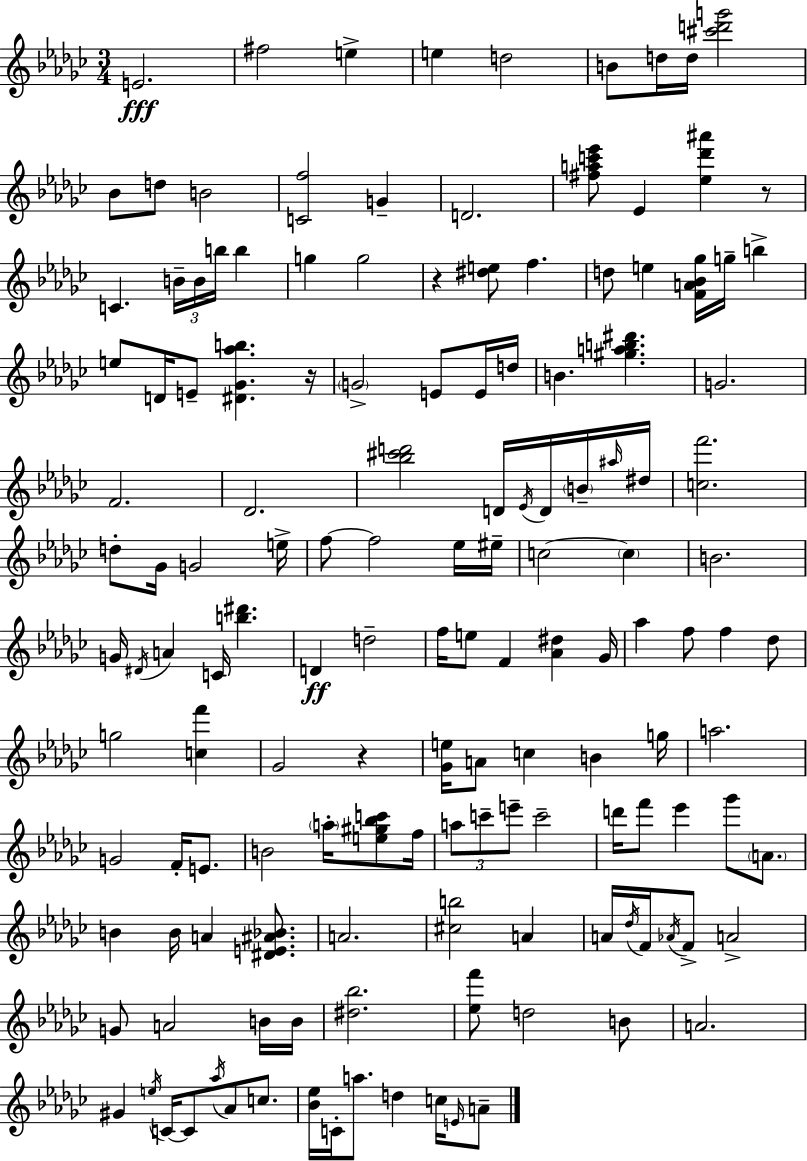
E4/h. F#5/h E5/q E5/q D5/h B4/e D5/s D5/s [C#6,D6,G6]/h Bb4/e D5/e B4/h [C4,F5]/h G4/q D4/h. [F#5,A5,C6,Eb6]/e Eb4/q [Eb5,Db6,A#6]/q R/e C4/q. 3(B4/s B4/s B5/s) B5/q G5/q G5/h R/q [D#5,E5]/e F5/q. D5/e E5/q [F4,A4,Bb4,Gb5]/s G5/s B5/q E5/e D4/s E4/e [D#4,Gb4,Ab5,B5]/q. R/s G4/h E4/e E4/s D5/s B4/q. [G#5,A5,B5,D#6]/q. G4/h. F4/h. Db4/h. [Bb5,C#6,D6]/h D4/s {Eb4/s} D4/s B4/s {A#5/s} D#5/s [C5,F6]/h. D5/e Gb4/s G4/h E5/s F5/e F5/h Eb5/s E#5/s C5/h C5/q B4/h. G4/s {D#4/s} A4/q C4/s [B5,D#6]/q. D4/q D5/h F5/s E5/e F4/q [Ab4,D#5]/q Gb4/s Ab5/q F5/e F5/q Db5/e G5/h [C5,F6]/q Gb4/h R/q [Gb4,E5]/s A4/e C5/q B4/q G5/s A5/h. G4/h F4/s E4/e. B4/h A5/s [E5,G#5,Bb5,C6]/e F5/s 3(A5/e C6/e E6/e) C6/h D6/s F6/e Eb6/q Gb6/e A4/e. B4/q B4/s A4/q [D#4,E4,A#4,Bb4]/e. A4/h. [C#5,B5]/h A4/q A4/s {Db5/s} F4/s {Ab4/s} F4/e A4/h G4/e A4/h B4/s B4/s [D#5,Bb5]/h. [Eb5,F6]/e D5/h B4/e A4/h. G#4/q {E5/s} C4/s C4/e {Ab5/s} Ab4/e C5/e. [Bb4,Eb5]/s C4/s A5/e. D5/q C5/s {E4/s} A4/e